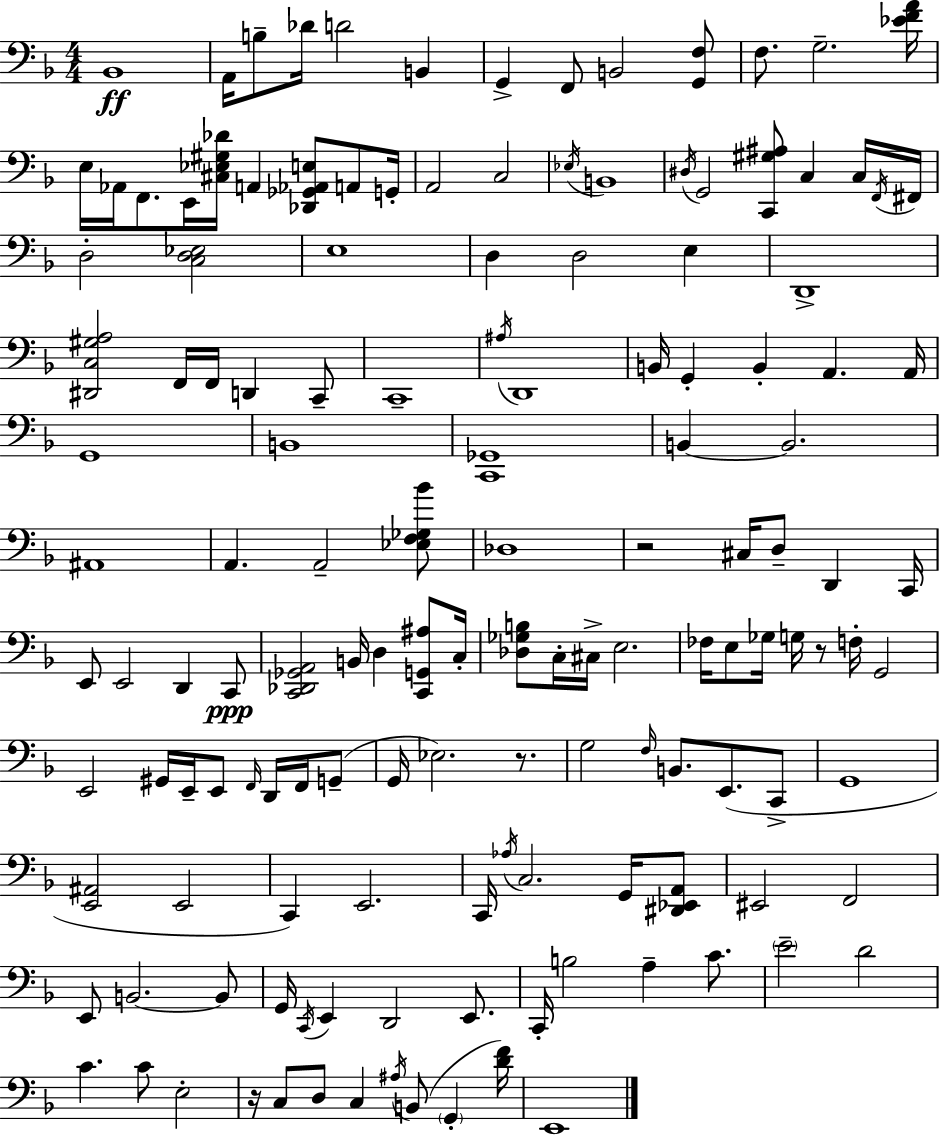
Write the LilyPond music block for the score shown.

{
  \clef bass
  \numericTimeSignature
  \time 4/4
  \key d \minor
  bes,1\ff | a,16 b8-- des'16 d'2 b,4 | g,4-> f,8 b,2 <g, f>8 | f8. g2.-- <ees' f' a'>16 | \break e16 aes,16 f,8. e,16 <cis ees gis des'>16 a,4 <des, ges, aes, e>8 a,8 g,16-. | a,2 c2 | \acciaccatura { ees16 } b,1 | \acciaccatura { dis16 } g,2 <c, gis ais>8 c4 c16 \acciaccatura { f,16 } fis,16 | \break d2-. <c d ees>2 | e1 | d4 d2 e4 | d,1-> | \break <dis, c gis a>2 f,16 f,16 d,4 c,8-- | c,1-- | \acciaccatura { ais16 } d,1 | b,16 g,4-. b,4-. a,4. a,16 | \break g,1 | b,1 | <c, ges,>1 | b,4~ b,2. | \break ais,1 | a,4. a,2-- <ees f ges bes'>8 | des1 | r2 cis16 d8-- d,4 c,16 | \break e,8 e,2 d,4 c,8\ppp | <c, des, ges, a,>2 b,16 d4 <c, g, ais>8 c16-. | <des ges b>8 c16-. cis16-> e2. | fes16 e8 ges16 g16 r8 f16-. g,2 | \break e,2 gis,16 e,16-- e,8 \grace { f,16 } d,16 f,16 g,8--( | g,16 ees2.) r8. | g2 \grace { f16 } b,8. e,8.( c,8-> | g,1 | \break <e, ais,>2 e,2 | c,4) e,2. | c,16 \acciaccatura { aes16 } c2. g,16 <dis, ees, a,>8 | eis,2 f,2 | \break e,8 b,2.~ b,8 | g,16 \acciaccatura { c,16 } e,4 d,2 e,8. | c,16-. b2 a4-- c'8. | \parenthesize e'2-- d'2 | \break c'4. c'8 e2-. | r16 c8 d8 c4 \acciaccatura { ais16 }( b,8 \parenthesize g,4-. <d' f'>16) | e,1 | \bar "|."
}